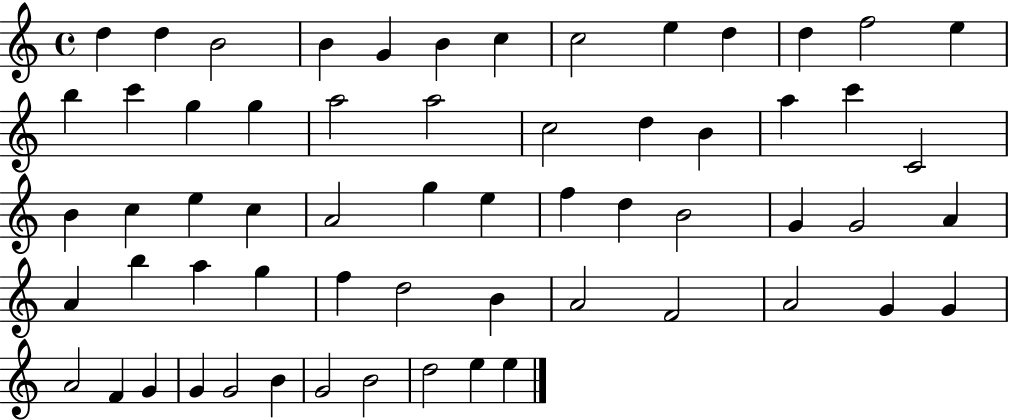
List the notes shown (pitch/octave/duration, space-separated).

D5/q D5/q B4/h B4/q G4/q B4/q C5/q C5/h E5/q D5/q D5/q F5/h E5/q B5/q C6/q G5/q G5/q A5/h A5/h C5/h D5/q B4/q A5/q C6/q C4/h B4/q C5/q E5/q C5/q A4/h G5/q E5/q F5/q D5/q B4/h G4/q G4/h A4/q A4/q B5/q A5/q G5/q F5/q D5/h B4/q A4/h F4/h A4/h G4/q G4/q A4/h F4/q G4/q G4/q G4/h B4/q G4/h B4/h D5/h E5/q E5/q